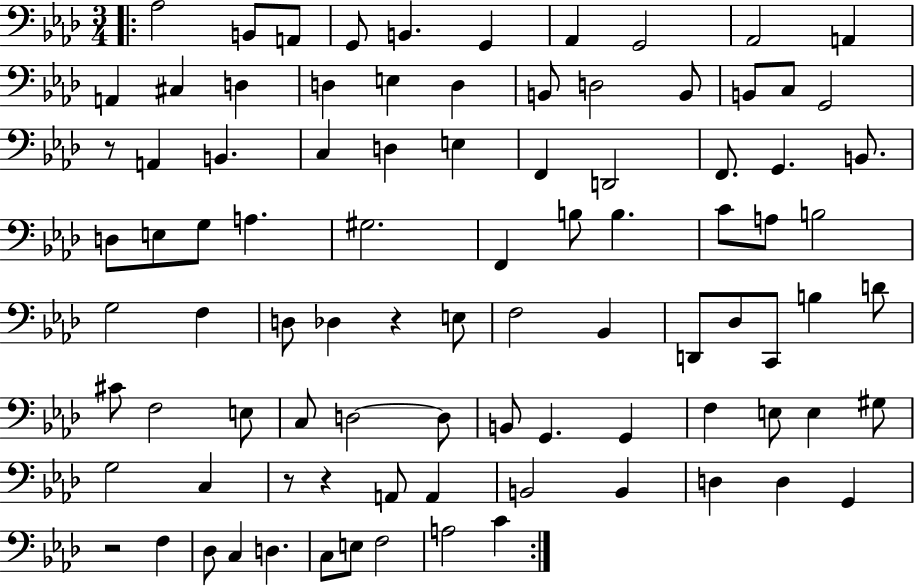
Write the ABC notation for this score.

X:1
T:
M:3/4
L:1/8
K:Ab clef=bass
|: A,4 =B,, =A,, | G,, =B,,3 G,,2 | A,,2 G,,4 | A,,4 =A,,2 |
=A,,2 ^C,2 =D,2 | =D,2 =E,2 =D,2 | =B,, =D,4 =B,, | =B,, C, G,,4 |
z =A,,2 =B,,3 | C,2 =D,2 =E,2 | F,,2 =D,,4 | F,,3/2 G,,3 =B,,3/2 |
=D, =E, G, =A,3 | ^G,6 | F,,2 =B, =B,3 | C =A, =B,4 |
G,4 F,2 | =D, _D,2 z2 =E, | F,4 B,,2 | =D,, _D, C,, =B,2 =D |
^C F,4 =E, | C, =D,4- =D, | =B,, G,,3 G,,2 | F,2 =E, =E,2 ^G, |
G,4 C,2 | z z2 =A,, =A,,2 | =B,,4 =B,,2 | =D,2 =D,2 G,,2 |
z4 F,2 | D, C,2 =D,3 | C, =E, F,4 | =A,4 C2 :|